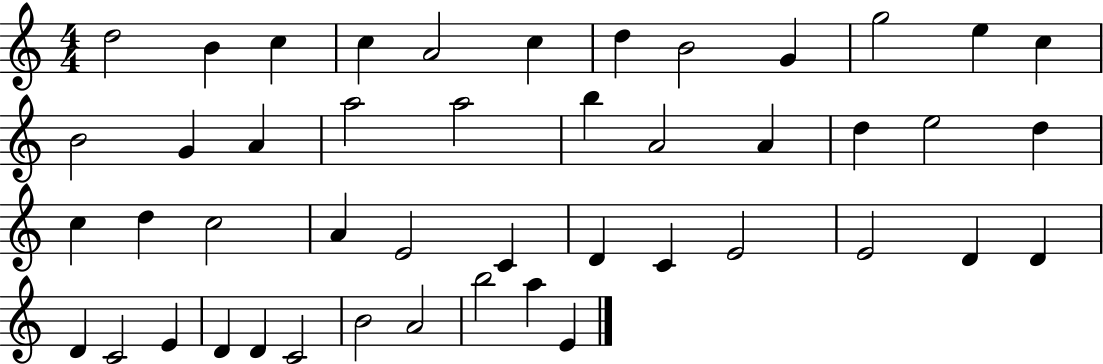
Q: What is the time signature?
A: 4/4